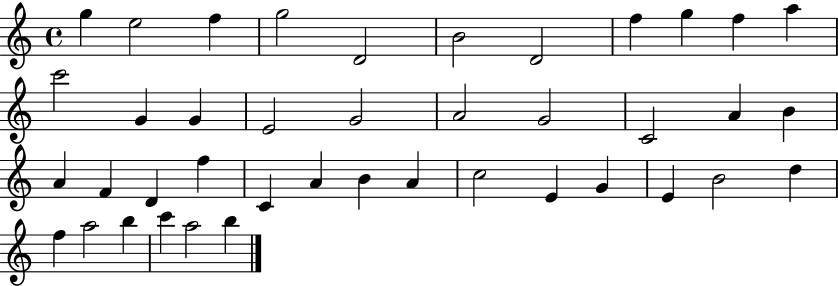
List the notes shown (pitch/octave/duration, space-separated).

G5/q E5/h F5/q G5/h D4/h B4/h D4/h F5/q G5/q F5/q A5/q C6/h G4/q G4/q E4/h G4/h A4/h G4/h C4/h A4/q B4/q A4/q F4/q D4/q F5/q C4/q A4/q B4/q A4/q C5/h E4/q G4/q E4/q B4/h D5/q F5/q A5/h B5/q C6/q A5/h B5/q